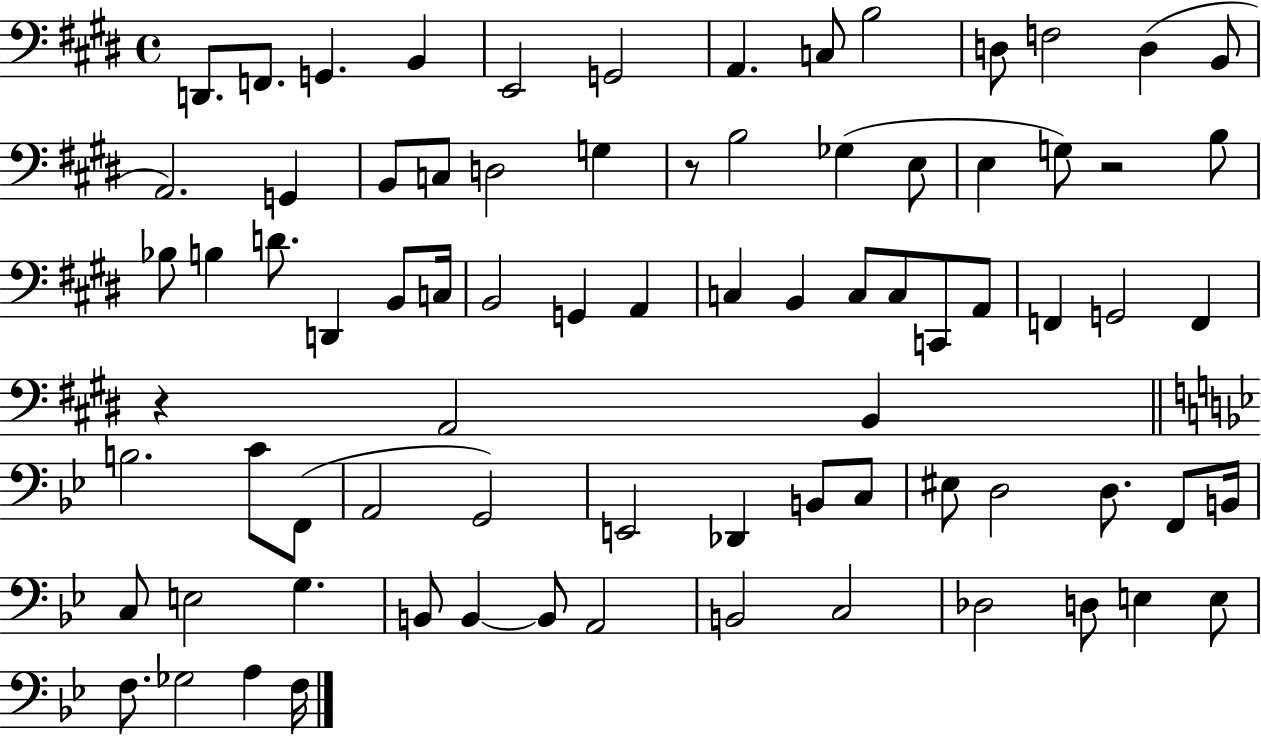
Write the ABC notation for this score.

X:1
T:
M:C
L:1/8
K:E clef=bass
=D,,3/2 =F,,3/2 =G,,3 B,,2 | E,,4 =G,,4 | A,,3 =C, B,4 | =D, =F,4 (=D,2 B,, |
A,,6) =G,,2 | B,, =C, =D,4 =G,2 | z B,4 (_G,2 E, | E,2 =G,) z4 B, |
_B, =B,2 =D3/2 =D,,2 =B,, =C,/2 | B,,4 =G,,2 A,,2 | =C,2 B,,2 =C, =C, =C,, A,, | =F,,2 =G,,4 =F,,2 |
z2 A,,4 B,,2 ||
K:Gm clef=bass
=B,6 C (F,, | A,,4 G,,4) | =E,,4 _D,,2 =B,, C, | ^E, D,4 D,3/2 F,, =B,,/2 |
C, =E,4 G,3 | =B,, =B,,2- =B,, A,,4 | =B,,4 C,4 | _D,4 =D, =E,2 =E, |
F,3/2 _G,4 A,2 F,/2 |]